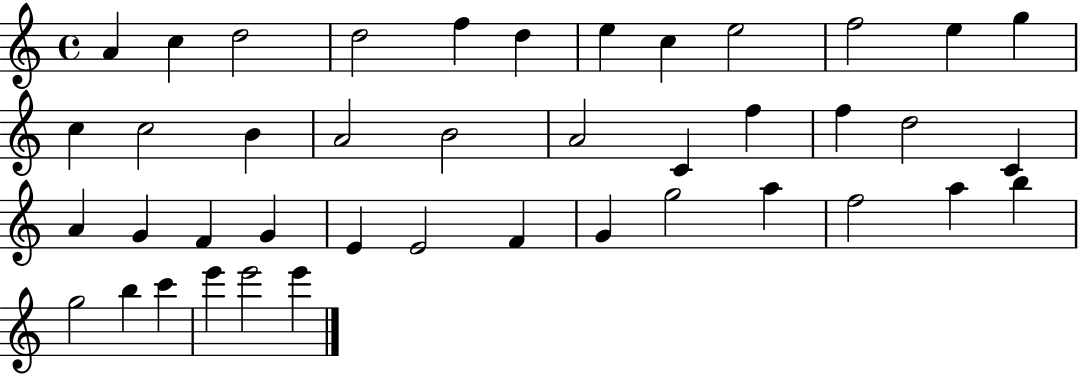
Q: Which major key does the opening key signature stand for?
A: C major